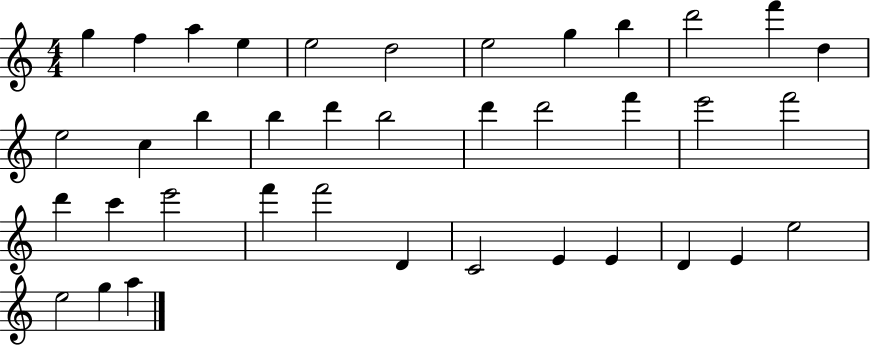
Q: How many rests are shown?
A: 0